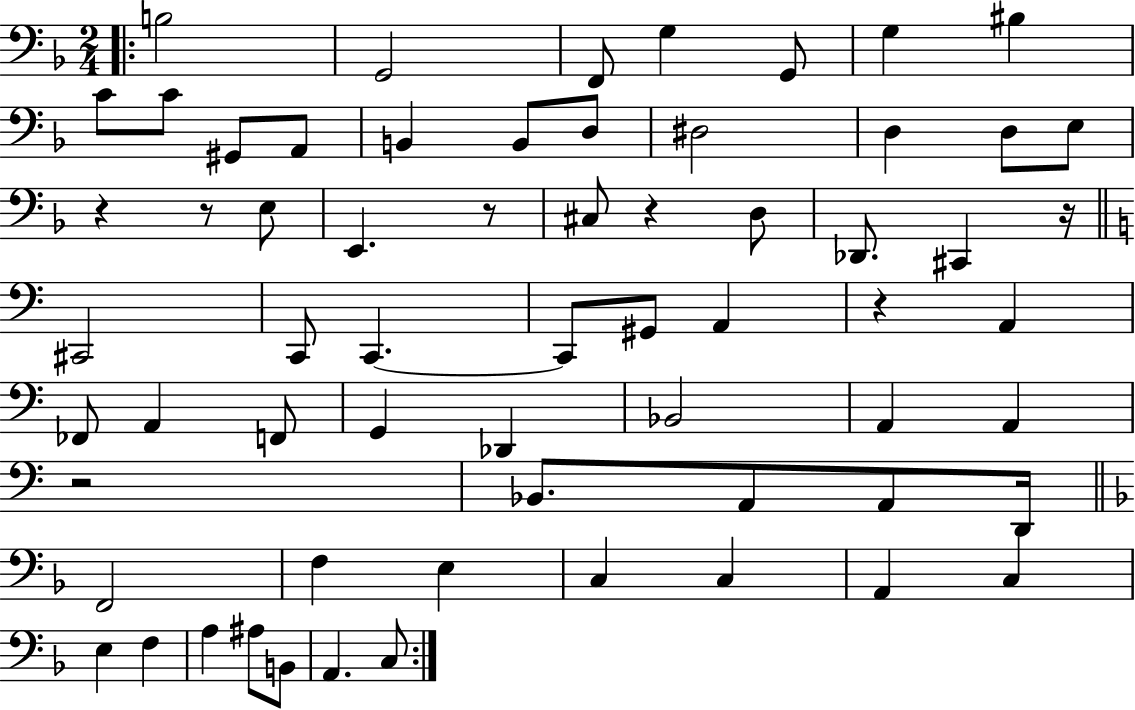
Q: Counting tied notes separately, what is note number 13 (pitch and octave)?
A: B2